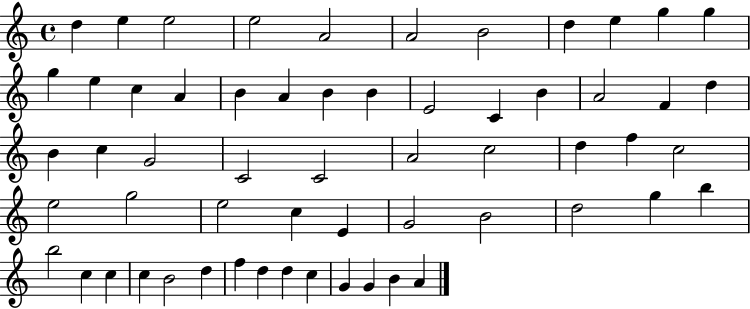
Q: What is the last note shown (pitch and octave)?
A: A4